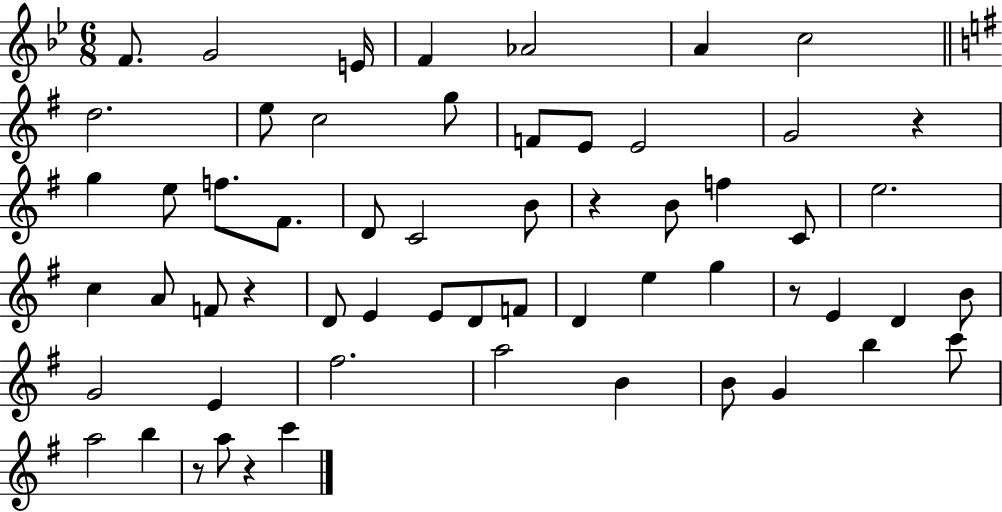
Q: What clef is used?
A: treble